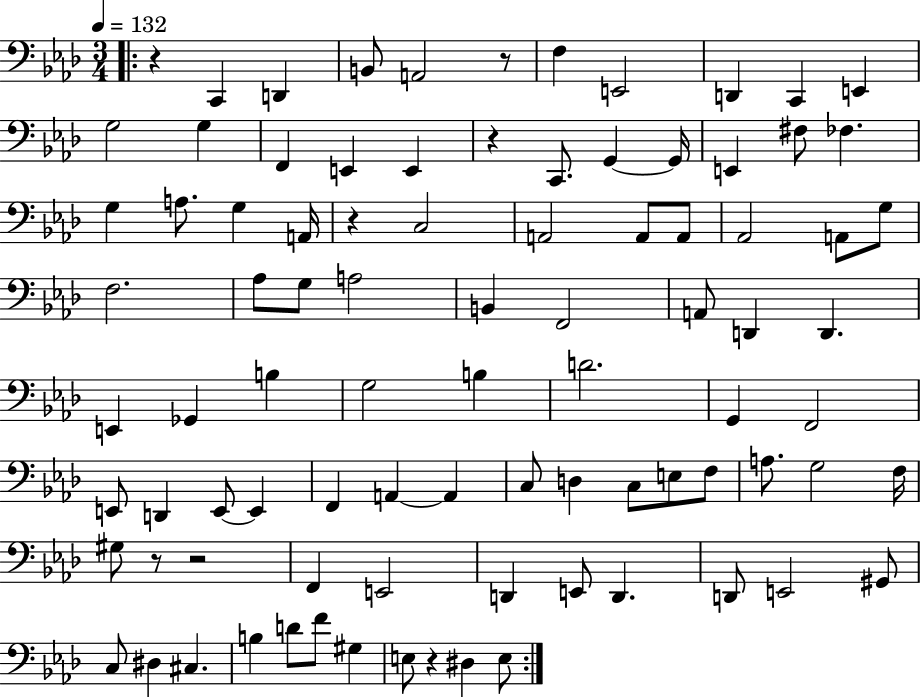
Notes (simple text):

R/q C2/q D2/q B2/e A2/h R/e F3/q E2/h D2/q C2/q E2/q G3/h G3/q F2/q E2/q E2/q R/q C2/e. G2/q G2/s E2/q F#3/e Fb3/q. G3/q A3/e. G3/q A2/s R/q C3/h A2/h A2/e A2/e Ab2/h A2/e G3/e F3/h. Ab3/e G3/e A3/h B2/q F2/h A2/e D2/q D2/q. E2/q Gb2/q B3/q G3/h B3/q D4/h. G2/q F2/h E2/e D2/q E2/e E2/q F2/q A2/q A2/q C3/e D3/q C3/e E3/e F3/e A3/e. G3/h F3/s G#3/e R/e R/h F2/q E2/h D2/q E2/e D2/q. D2/e E2/h G#2/e C3/e D#3/q C#3/q. B3/q D4/e F4/e G#3/q E3/e R/q D#3/q E3/e